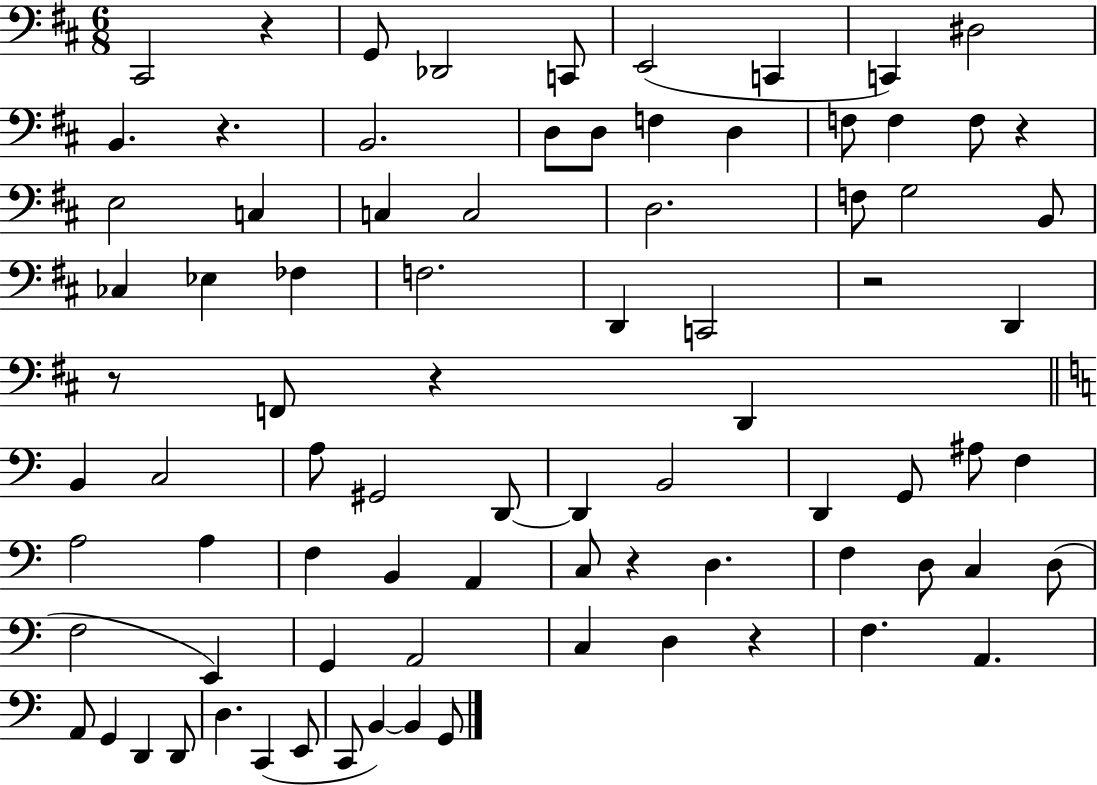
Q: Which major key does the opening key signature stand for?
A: D major